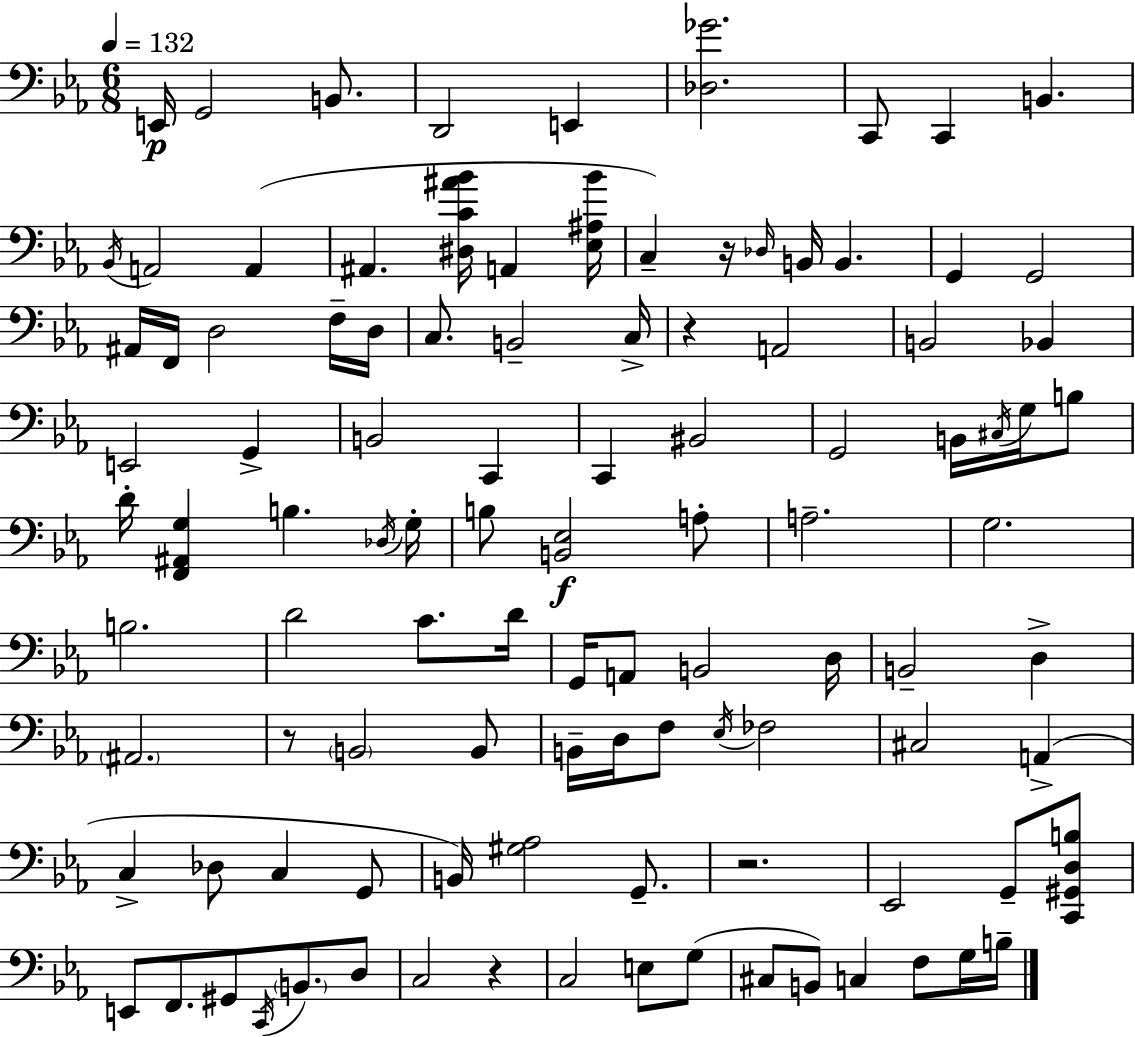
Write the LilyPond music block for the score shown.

{
  \clef bass
  \numericTimeSignature
  \time 6/8
  \key c \minor
  \tempo 4 = 132
  e,16\p g,2 b,8. | d,2 e,4 | <des ges'>2. | c,8 c,4 b,4. | \break \acciaccatura { bes,16 } a,2 a,4( | ais,4. <dis c' ais' bes'>16 a,4 <ees ais bes'>16 | c4--) r16 \grace { des16 } b,16 b,4. | g,4 g,2 | \break ais,16 f,16 d2 f16-- d16 | c8. b,2-- c16-> | r4 a,2 | b,2 bes,4 | \break e,2 g,4-> | b,2 c,4 | c,4 bis,2 | g,2 b,16 \acciaccatura { cis16 } g16 b8 | \break d'16-. <f, ais, g>4 b4. \acciaccatura { des16 } g16-. | b8 <b, ees>2\f a8-. | a2.-- | g2. | \break b2. | d'2 c'8. d'16 | g,16 a,8 b,2 d16 | b,2-- d4-> | \break \parenthesize ais,2. | r8 \parenthesize b,2 b,8 | b,16-- d16 f8 \acciaccatura { ees16 } fes2 | cis2 a,4->( | \break c4-> des8 c4 g,8 | b,16) <gis aes>2 g,8.-- | r2. | ees,2 g,8-- <c, gis, d b>8 | \break e,8 f,8. gis,8 \acciaccatura { c,16 } \parenthesize b,8. d8 | c2 r4 | c2 e8 g8( | cis8 b,8) c4 f8 g16 b16-- | \break \bar "|."
}